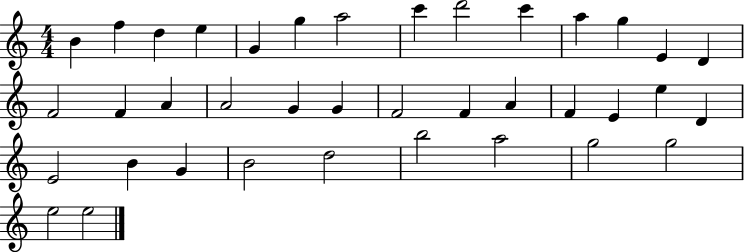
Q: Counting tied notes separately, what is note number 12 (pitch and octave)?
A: G5